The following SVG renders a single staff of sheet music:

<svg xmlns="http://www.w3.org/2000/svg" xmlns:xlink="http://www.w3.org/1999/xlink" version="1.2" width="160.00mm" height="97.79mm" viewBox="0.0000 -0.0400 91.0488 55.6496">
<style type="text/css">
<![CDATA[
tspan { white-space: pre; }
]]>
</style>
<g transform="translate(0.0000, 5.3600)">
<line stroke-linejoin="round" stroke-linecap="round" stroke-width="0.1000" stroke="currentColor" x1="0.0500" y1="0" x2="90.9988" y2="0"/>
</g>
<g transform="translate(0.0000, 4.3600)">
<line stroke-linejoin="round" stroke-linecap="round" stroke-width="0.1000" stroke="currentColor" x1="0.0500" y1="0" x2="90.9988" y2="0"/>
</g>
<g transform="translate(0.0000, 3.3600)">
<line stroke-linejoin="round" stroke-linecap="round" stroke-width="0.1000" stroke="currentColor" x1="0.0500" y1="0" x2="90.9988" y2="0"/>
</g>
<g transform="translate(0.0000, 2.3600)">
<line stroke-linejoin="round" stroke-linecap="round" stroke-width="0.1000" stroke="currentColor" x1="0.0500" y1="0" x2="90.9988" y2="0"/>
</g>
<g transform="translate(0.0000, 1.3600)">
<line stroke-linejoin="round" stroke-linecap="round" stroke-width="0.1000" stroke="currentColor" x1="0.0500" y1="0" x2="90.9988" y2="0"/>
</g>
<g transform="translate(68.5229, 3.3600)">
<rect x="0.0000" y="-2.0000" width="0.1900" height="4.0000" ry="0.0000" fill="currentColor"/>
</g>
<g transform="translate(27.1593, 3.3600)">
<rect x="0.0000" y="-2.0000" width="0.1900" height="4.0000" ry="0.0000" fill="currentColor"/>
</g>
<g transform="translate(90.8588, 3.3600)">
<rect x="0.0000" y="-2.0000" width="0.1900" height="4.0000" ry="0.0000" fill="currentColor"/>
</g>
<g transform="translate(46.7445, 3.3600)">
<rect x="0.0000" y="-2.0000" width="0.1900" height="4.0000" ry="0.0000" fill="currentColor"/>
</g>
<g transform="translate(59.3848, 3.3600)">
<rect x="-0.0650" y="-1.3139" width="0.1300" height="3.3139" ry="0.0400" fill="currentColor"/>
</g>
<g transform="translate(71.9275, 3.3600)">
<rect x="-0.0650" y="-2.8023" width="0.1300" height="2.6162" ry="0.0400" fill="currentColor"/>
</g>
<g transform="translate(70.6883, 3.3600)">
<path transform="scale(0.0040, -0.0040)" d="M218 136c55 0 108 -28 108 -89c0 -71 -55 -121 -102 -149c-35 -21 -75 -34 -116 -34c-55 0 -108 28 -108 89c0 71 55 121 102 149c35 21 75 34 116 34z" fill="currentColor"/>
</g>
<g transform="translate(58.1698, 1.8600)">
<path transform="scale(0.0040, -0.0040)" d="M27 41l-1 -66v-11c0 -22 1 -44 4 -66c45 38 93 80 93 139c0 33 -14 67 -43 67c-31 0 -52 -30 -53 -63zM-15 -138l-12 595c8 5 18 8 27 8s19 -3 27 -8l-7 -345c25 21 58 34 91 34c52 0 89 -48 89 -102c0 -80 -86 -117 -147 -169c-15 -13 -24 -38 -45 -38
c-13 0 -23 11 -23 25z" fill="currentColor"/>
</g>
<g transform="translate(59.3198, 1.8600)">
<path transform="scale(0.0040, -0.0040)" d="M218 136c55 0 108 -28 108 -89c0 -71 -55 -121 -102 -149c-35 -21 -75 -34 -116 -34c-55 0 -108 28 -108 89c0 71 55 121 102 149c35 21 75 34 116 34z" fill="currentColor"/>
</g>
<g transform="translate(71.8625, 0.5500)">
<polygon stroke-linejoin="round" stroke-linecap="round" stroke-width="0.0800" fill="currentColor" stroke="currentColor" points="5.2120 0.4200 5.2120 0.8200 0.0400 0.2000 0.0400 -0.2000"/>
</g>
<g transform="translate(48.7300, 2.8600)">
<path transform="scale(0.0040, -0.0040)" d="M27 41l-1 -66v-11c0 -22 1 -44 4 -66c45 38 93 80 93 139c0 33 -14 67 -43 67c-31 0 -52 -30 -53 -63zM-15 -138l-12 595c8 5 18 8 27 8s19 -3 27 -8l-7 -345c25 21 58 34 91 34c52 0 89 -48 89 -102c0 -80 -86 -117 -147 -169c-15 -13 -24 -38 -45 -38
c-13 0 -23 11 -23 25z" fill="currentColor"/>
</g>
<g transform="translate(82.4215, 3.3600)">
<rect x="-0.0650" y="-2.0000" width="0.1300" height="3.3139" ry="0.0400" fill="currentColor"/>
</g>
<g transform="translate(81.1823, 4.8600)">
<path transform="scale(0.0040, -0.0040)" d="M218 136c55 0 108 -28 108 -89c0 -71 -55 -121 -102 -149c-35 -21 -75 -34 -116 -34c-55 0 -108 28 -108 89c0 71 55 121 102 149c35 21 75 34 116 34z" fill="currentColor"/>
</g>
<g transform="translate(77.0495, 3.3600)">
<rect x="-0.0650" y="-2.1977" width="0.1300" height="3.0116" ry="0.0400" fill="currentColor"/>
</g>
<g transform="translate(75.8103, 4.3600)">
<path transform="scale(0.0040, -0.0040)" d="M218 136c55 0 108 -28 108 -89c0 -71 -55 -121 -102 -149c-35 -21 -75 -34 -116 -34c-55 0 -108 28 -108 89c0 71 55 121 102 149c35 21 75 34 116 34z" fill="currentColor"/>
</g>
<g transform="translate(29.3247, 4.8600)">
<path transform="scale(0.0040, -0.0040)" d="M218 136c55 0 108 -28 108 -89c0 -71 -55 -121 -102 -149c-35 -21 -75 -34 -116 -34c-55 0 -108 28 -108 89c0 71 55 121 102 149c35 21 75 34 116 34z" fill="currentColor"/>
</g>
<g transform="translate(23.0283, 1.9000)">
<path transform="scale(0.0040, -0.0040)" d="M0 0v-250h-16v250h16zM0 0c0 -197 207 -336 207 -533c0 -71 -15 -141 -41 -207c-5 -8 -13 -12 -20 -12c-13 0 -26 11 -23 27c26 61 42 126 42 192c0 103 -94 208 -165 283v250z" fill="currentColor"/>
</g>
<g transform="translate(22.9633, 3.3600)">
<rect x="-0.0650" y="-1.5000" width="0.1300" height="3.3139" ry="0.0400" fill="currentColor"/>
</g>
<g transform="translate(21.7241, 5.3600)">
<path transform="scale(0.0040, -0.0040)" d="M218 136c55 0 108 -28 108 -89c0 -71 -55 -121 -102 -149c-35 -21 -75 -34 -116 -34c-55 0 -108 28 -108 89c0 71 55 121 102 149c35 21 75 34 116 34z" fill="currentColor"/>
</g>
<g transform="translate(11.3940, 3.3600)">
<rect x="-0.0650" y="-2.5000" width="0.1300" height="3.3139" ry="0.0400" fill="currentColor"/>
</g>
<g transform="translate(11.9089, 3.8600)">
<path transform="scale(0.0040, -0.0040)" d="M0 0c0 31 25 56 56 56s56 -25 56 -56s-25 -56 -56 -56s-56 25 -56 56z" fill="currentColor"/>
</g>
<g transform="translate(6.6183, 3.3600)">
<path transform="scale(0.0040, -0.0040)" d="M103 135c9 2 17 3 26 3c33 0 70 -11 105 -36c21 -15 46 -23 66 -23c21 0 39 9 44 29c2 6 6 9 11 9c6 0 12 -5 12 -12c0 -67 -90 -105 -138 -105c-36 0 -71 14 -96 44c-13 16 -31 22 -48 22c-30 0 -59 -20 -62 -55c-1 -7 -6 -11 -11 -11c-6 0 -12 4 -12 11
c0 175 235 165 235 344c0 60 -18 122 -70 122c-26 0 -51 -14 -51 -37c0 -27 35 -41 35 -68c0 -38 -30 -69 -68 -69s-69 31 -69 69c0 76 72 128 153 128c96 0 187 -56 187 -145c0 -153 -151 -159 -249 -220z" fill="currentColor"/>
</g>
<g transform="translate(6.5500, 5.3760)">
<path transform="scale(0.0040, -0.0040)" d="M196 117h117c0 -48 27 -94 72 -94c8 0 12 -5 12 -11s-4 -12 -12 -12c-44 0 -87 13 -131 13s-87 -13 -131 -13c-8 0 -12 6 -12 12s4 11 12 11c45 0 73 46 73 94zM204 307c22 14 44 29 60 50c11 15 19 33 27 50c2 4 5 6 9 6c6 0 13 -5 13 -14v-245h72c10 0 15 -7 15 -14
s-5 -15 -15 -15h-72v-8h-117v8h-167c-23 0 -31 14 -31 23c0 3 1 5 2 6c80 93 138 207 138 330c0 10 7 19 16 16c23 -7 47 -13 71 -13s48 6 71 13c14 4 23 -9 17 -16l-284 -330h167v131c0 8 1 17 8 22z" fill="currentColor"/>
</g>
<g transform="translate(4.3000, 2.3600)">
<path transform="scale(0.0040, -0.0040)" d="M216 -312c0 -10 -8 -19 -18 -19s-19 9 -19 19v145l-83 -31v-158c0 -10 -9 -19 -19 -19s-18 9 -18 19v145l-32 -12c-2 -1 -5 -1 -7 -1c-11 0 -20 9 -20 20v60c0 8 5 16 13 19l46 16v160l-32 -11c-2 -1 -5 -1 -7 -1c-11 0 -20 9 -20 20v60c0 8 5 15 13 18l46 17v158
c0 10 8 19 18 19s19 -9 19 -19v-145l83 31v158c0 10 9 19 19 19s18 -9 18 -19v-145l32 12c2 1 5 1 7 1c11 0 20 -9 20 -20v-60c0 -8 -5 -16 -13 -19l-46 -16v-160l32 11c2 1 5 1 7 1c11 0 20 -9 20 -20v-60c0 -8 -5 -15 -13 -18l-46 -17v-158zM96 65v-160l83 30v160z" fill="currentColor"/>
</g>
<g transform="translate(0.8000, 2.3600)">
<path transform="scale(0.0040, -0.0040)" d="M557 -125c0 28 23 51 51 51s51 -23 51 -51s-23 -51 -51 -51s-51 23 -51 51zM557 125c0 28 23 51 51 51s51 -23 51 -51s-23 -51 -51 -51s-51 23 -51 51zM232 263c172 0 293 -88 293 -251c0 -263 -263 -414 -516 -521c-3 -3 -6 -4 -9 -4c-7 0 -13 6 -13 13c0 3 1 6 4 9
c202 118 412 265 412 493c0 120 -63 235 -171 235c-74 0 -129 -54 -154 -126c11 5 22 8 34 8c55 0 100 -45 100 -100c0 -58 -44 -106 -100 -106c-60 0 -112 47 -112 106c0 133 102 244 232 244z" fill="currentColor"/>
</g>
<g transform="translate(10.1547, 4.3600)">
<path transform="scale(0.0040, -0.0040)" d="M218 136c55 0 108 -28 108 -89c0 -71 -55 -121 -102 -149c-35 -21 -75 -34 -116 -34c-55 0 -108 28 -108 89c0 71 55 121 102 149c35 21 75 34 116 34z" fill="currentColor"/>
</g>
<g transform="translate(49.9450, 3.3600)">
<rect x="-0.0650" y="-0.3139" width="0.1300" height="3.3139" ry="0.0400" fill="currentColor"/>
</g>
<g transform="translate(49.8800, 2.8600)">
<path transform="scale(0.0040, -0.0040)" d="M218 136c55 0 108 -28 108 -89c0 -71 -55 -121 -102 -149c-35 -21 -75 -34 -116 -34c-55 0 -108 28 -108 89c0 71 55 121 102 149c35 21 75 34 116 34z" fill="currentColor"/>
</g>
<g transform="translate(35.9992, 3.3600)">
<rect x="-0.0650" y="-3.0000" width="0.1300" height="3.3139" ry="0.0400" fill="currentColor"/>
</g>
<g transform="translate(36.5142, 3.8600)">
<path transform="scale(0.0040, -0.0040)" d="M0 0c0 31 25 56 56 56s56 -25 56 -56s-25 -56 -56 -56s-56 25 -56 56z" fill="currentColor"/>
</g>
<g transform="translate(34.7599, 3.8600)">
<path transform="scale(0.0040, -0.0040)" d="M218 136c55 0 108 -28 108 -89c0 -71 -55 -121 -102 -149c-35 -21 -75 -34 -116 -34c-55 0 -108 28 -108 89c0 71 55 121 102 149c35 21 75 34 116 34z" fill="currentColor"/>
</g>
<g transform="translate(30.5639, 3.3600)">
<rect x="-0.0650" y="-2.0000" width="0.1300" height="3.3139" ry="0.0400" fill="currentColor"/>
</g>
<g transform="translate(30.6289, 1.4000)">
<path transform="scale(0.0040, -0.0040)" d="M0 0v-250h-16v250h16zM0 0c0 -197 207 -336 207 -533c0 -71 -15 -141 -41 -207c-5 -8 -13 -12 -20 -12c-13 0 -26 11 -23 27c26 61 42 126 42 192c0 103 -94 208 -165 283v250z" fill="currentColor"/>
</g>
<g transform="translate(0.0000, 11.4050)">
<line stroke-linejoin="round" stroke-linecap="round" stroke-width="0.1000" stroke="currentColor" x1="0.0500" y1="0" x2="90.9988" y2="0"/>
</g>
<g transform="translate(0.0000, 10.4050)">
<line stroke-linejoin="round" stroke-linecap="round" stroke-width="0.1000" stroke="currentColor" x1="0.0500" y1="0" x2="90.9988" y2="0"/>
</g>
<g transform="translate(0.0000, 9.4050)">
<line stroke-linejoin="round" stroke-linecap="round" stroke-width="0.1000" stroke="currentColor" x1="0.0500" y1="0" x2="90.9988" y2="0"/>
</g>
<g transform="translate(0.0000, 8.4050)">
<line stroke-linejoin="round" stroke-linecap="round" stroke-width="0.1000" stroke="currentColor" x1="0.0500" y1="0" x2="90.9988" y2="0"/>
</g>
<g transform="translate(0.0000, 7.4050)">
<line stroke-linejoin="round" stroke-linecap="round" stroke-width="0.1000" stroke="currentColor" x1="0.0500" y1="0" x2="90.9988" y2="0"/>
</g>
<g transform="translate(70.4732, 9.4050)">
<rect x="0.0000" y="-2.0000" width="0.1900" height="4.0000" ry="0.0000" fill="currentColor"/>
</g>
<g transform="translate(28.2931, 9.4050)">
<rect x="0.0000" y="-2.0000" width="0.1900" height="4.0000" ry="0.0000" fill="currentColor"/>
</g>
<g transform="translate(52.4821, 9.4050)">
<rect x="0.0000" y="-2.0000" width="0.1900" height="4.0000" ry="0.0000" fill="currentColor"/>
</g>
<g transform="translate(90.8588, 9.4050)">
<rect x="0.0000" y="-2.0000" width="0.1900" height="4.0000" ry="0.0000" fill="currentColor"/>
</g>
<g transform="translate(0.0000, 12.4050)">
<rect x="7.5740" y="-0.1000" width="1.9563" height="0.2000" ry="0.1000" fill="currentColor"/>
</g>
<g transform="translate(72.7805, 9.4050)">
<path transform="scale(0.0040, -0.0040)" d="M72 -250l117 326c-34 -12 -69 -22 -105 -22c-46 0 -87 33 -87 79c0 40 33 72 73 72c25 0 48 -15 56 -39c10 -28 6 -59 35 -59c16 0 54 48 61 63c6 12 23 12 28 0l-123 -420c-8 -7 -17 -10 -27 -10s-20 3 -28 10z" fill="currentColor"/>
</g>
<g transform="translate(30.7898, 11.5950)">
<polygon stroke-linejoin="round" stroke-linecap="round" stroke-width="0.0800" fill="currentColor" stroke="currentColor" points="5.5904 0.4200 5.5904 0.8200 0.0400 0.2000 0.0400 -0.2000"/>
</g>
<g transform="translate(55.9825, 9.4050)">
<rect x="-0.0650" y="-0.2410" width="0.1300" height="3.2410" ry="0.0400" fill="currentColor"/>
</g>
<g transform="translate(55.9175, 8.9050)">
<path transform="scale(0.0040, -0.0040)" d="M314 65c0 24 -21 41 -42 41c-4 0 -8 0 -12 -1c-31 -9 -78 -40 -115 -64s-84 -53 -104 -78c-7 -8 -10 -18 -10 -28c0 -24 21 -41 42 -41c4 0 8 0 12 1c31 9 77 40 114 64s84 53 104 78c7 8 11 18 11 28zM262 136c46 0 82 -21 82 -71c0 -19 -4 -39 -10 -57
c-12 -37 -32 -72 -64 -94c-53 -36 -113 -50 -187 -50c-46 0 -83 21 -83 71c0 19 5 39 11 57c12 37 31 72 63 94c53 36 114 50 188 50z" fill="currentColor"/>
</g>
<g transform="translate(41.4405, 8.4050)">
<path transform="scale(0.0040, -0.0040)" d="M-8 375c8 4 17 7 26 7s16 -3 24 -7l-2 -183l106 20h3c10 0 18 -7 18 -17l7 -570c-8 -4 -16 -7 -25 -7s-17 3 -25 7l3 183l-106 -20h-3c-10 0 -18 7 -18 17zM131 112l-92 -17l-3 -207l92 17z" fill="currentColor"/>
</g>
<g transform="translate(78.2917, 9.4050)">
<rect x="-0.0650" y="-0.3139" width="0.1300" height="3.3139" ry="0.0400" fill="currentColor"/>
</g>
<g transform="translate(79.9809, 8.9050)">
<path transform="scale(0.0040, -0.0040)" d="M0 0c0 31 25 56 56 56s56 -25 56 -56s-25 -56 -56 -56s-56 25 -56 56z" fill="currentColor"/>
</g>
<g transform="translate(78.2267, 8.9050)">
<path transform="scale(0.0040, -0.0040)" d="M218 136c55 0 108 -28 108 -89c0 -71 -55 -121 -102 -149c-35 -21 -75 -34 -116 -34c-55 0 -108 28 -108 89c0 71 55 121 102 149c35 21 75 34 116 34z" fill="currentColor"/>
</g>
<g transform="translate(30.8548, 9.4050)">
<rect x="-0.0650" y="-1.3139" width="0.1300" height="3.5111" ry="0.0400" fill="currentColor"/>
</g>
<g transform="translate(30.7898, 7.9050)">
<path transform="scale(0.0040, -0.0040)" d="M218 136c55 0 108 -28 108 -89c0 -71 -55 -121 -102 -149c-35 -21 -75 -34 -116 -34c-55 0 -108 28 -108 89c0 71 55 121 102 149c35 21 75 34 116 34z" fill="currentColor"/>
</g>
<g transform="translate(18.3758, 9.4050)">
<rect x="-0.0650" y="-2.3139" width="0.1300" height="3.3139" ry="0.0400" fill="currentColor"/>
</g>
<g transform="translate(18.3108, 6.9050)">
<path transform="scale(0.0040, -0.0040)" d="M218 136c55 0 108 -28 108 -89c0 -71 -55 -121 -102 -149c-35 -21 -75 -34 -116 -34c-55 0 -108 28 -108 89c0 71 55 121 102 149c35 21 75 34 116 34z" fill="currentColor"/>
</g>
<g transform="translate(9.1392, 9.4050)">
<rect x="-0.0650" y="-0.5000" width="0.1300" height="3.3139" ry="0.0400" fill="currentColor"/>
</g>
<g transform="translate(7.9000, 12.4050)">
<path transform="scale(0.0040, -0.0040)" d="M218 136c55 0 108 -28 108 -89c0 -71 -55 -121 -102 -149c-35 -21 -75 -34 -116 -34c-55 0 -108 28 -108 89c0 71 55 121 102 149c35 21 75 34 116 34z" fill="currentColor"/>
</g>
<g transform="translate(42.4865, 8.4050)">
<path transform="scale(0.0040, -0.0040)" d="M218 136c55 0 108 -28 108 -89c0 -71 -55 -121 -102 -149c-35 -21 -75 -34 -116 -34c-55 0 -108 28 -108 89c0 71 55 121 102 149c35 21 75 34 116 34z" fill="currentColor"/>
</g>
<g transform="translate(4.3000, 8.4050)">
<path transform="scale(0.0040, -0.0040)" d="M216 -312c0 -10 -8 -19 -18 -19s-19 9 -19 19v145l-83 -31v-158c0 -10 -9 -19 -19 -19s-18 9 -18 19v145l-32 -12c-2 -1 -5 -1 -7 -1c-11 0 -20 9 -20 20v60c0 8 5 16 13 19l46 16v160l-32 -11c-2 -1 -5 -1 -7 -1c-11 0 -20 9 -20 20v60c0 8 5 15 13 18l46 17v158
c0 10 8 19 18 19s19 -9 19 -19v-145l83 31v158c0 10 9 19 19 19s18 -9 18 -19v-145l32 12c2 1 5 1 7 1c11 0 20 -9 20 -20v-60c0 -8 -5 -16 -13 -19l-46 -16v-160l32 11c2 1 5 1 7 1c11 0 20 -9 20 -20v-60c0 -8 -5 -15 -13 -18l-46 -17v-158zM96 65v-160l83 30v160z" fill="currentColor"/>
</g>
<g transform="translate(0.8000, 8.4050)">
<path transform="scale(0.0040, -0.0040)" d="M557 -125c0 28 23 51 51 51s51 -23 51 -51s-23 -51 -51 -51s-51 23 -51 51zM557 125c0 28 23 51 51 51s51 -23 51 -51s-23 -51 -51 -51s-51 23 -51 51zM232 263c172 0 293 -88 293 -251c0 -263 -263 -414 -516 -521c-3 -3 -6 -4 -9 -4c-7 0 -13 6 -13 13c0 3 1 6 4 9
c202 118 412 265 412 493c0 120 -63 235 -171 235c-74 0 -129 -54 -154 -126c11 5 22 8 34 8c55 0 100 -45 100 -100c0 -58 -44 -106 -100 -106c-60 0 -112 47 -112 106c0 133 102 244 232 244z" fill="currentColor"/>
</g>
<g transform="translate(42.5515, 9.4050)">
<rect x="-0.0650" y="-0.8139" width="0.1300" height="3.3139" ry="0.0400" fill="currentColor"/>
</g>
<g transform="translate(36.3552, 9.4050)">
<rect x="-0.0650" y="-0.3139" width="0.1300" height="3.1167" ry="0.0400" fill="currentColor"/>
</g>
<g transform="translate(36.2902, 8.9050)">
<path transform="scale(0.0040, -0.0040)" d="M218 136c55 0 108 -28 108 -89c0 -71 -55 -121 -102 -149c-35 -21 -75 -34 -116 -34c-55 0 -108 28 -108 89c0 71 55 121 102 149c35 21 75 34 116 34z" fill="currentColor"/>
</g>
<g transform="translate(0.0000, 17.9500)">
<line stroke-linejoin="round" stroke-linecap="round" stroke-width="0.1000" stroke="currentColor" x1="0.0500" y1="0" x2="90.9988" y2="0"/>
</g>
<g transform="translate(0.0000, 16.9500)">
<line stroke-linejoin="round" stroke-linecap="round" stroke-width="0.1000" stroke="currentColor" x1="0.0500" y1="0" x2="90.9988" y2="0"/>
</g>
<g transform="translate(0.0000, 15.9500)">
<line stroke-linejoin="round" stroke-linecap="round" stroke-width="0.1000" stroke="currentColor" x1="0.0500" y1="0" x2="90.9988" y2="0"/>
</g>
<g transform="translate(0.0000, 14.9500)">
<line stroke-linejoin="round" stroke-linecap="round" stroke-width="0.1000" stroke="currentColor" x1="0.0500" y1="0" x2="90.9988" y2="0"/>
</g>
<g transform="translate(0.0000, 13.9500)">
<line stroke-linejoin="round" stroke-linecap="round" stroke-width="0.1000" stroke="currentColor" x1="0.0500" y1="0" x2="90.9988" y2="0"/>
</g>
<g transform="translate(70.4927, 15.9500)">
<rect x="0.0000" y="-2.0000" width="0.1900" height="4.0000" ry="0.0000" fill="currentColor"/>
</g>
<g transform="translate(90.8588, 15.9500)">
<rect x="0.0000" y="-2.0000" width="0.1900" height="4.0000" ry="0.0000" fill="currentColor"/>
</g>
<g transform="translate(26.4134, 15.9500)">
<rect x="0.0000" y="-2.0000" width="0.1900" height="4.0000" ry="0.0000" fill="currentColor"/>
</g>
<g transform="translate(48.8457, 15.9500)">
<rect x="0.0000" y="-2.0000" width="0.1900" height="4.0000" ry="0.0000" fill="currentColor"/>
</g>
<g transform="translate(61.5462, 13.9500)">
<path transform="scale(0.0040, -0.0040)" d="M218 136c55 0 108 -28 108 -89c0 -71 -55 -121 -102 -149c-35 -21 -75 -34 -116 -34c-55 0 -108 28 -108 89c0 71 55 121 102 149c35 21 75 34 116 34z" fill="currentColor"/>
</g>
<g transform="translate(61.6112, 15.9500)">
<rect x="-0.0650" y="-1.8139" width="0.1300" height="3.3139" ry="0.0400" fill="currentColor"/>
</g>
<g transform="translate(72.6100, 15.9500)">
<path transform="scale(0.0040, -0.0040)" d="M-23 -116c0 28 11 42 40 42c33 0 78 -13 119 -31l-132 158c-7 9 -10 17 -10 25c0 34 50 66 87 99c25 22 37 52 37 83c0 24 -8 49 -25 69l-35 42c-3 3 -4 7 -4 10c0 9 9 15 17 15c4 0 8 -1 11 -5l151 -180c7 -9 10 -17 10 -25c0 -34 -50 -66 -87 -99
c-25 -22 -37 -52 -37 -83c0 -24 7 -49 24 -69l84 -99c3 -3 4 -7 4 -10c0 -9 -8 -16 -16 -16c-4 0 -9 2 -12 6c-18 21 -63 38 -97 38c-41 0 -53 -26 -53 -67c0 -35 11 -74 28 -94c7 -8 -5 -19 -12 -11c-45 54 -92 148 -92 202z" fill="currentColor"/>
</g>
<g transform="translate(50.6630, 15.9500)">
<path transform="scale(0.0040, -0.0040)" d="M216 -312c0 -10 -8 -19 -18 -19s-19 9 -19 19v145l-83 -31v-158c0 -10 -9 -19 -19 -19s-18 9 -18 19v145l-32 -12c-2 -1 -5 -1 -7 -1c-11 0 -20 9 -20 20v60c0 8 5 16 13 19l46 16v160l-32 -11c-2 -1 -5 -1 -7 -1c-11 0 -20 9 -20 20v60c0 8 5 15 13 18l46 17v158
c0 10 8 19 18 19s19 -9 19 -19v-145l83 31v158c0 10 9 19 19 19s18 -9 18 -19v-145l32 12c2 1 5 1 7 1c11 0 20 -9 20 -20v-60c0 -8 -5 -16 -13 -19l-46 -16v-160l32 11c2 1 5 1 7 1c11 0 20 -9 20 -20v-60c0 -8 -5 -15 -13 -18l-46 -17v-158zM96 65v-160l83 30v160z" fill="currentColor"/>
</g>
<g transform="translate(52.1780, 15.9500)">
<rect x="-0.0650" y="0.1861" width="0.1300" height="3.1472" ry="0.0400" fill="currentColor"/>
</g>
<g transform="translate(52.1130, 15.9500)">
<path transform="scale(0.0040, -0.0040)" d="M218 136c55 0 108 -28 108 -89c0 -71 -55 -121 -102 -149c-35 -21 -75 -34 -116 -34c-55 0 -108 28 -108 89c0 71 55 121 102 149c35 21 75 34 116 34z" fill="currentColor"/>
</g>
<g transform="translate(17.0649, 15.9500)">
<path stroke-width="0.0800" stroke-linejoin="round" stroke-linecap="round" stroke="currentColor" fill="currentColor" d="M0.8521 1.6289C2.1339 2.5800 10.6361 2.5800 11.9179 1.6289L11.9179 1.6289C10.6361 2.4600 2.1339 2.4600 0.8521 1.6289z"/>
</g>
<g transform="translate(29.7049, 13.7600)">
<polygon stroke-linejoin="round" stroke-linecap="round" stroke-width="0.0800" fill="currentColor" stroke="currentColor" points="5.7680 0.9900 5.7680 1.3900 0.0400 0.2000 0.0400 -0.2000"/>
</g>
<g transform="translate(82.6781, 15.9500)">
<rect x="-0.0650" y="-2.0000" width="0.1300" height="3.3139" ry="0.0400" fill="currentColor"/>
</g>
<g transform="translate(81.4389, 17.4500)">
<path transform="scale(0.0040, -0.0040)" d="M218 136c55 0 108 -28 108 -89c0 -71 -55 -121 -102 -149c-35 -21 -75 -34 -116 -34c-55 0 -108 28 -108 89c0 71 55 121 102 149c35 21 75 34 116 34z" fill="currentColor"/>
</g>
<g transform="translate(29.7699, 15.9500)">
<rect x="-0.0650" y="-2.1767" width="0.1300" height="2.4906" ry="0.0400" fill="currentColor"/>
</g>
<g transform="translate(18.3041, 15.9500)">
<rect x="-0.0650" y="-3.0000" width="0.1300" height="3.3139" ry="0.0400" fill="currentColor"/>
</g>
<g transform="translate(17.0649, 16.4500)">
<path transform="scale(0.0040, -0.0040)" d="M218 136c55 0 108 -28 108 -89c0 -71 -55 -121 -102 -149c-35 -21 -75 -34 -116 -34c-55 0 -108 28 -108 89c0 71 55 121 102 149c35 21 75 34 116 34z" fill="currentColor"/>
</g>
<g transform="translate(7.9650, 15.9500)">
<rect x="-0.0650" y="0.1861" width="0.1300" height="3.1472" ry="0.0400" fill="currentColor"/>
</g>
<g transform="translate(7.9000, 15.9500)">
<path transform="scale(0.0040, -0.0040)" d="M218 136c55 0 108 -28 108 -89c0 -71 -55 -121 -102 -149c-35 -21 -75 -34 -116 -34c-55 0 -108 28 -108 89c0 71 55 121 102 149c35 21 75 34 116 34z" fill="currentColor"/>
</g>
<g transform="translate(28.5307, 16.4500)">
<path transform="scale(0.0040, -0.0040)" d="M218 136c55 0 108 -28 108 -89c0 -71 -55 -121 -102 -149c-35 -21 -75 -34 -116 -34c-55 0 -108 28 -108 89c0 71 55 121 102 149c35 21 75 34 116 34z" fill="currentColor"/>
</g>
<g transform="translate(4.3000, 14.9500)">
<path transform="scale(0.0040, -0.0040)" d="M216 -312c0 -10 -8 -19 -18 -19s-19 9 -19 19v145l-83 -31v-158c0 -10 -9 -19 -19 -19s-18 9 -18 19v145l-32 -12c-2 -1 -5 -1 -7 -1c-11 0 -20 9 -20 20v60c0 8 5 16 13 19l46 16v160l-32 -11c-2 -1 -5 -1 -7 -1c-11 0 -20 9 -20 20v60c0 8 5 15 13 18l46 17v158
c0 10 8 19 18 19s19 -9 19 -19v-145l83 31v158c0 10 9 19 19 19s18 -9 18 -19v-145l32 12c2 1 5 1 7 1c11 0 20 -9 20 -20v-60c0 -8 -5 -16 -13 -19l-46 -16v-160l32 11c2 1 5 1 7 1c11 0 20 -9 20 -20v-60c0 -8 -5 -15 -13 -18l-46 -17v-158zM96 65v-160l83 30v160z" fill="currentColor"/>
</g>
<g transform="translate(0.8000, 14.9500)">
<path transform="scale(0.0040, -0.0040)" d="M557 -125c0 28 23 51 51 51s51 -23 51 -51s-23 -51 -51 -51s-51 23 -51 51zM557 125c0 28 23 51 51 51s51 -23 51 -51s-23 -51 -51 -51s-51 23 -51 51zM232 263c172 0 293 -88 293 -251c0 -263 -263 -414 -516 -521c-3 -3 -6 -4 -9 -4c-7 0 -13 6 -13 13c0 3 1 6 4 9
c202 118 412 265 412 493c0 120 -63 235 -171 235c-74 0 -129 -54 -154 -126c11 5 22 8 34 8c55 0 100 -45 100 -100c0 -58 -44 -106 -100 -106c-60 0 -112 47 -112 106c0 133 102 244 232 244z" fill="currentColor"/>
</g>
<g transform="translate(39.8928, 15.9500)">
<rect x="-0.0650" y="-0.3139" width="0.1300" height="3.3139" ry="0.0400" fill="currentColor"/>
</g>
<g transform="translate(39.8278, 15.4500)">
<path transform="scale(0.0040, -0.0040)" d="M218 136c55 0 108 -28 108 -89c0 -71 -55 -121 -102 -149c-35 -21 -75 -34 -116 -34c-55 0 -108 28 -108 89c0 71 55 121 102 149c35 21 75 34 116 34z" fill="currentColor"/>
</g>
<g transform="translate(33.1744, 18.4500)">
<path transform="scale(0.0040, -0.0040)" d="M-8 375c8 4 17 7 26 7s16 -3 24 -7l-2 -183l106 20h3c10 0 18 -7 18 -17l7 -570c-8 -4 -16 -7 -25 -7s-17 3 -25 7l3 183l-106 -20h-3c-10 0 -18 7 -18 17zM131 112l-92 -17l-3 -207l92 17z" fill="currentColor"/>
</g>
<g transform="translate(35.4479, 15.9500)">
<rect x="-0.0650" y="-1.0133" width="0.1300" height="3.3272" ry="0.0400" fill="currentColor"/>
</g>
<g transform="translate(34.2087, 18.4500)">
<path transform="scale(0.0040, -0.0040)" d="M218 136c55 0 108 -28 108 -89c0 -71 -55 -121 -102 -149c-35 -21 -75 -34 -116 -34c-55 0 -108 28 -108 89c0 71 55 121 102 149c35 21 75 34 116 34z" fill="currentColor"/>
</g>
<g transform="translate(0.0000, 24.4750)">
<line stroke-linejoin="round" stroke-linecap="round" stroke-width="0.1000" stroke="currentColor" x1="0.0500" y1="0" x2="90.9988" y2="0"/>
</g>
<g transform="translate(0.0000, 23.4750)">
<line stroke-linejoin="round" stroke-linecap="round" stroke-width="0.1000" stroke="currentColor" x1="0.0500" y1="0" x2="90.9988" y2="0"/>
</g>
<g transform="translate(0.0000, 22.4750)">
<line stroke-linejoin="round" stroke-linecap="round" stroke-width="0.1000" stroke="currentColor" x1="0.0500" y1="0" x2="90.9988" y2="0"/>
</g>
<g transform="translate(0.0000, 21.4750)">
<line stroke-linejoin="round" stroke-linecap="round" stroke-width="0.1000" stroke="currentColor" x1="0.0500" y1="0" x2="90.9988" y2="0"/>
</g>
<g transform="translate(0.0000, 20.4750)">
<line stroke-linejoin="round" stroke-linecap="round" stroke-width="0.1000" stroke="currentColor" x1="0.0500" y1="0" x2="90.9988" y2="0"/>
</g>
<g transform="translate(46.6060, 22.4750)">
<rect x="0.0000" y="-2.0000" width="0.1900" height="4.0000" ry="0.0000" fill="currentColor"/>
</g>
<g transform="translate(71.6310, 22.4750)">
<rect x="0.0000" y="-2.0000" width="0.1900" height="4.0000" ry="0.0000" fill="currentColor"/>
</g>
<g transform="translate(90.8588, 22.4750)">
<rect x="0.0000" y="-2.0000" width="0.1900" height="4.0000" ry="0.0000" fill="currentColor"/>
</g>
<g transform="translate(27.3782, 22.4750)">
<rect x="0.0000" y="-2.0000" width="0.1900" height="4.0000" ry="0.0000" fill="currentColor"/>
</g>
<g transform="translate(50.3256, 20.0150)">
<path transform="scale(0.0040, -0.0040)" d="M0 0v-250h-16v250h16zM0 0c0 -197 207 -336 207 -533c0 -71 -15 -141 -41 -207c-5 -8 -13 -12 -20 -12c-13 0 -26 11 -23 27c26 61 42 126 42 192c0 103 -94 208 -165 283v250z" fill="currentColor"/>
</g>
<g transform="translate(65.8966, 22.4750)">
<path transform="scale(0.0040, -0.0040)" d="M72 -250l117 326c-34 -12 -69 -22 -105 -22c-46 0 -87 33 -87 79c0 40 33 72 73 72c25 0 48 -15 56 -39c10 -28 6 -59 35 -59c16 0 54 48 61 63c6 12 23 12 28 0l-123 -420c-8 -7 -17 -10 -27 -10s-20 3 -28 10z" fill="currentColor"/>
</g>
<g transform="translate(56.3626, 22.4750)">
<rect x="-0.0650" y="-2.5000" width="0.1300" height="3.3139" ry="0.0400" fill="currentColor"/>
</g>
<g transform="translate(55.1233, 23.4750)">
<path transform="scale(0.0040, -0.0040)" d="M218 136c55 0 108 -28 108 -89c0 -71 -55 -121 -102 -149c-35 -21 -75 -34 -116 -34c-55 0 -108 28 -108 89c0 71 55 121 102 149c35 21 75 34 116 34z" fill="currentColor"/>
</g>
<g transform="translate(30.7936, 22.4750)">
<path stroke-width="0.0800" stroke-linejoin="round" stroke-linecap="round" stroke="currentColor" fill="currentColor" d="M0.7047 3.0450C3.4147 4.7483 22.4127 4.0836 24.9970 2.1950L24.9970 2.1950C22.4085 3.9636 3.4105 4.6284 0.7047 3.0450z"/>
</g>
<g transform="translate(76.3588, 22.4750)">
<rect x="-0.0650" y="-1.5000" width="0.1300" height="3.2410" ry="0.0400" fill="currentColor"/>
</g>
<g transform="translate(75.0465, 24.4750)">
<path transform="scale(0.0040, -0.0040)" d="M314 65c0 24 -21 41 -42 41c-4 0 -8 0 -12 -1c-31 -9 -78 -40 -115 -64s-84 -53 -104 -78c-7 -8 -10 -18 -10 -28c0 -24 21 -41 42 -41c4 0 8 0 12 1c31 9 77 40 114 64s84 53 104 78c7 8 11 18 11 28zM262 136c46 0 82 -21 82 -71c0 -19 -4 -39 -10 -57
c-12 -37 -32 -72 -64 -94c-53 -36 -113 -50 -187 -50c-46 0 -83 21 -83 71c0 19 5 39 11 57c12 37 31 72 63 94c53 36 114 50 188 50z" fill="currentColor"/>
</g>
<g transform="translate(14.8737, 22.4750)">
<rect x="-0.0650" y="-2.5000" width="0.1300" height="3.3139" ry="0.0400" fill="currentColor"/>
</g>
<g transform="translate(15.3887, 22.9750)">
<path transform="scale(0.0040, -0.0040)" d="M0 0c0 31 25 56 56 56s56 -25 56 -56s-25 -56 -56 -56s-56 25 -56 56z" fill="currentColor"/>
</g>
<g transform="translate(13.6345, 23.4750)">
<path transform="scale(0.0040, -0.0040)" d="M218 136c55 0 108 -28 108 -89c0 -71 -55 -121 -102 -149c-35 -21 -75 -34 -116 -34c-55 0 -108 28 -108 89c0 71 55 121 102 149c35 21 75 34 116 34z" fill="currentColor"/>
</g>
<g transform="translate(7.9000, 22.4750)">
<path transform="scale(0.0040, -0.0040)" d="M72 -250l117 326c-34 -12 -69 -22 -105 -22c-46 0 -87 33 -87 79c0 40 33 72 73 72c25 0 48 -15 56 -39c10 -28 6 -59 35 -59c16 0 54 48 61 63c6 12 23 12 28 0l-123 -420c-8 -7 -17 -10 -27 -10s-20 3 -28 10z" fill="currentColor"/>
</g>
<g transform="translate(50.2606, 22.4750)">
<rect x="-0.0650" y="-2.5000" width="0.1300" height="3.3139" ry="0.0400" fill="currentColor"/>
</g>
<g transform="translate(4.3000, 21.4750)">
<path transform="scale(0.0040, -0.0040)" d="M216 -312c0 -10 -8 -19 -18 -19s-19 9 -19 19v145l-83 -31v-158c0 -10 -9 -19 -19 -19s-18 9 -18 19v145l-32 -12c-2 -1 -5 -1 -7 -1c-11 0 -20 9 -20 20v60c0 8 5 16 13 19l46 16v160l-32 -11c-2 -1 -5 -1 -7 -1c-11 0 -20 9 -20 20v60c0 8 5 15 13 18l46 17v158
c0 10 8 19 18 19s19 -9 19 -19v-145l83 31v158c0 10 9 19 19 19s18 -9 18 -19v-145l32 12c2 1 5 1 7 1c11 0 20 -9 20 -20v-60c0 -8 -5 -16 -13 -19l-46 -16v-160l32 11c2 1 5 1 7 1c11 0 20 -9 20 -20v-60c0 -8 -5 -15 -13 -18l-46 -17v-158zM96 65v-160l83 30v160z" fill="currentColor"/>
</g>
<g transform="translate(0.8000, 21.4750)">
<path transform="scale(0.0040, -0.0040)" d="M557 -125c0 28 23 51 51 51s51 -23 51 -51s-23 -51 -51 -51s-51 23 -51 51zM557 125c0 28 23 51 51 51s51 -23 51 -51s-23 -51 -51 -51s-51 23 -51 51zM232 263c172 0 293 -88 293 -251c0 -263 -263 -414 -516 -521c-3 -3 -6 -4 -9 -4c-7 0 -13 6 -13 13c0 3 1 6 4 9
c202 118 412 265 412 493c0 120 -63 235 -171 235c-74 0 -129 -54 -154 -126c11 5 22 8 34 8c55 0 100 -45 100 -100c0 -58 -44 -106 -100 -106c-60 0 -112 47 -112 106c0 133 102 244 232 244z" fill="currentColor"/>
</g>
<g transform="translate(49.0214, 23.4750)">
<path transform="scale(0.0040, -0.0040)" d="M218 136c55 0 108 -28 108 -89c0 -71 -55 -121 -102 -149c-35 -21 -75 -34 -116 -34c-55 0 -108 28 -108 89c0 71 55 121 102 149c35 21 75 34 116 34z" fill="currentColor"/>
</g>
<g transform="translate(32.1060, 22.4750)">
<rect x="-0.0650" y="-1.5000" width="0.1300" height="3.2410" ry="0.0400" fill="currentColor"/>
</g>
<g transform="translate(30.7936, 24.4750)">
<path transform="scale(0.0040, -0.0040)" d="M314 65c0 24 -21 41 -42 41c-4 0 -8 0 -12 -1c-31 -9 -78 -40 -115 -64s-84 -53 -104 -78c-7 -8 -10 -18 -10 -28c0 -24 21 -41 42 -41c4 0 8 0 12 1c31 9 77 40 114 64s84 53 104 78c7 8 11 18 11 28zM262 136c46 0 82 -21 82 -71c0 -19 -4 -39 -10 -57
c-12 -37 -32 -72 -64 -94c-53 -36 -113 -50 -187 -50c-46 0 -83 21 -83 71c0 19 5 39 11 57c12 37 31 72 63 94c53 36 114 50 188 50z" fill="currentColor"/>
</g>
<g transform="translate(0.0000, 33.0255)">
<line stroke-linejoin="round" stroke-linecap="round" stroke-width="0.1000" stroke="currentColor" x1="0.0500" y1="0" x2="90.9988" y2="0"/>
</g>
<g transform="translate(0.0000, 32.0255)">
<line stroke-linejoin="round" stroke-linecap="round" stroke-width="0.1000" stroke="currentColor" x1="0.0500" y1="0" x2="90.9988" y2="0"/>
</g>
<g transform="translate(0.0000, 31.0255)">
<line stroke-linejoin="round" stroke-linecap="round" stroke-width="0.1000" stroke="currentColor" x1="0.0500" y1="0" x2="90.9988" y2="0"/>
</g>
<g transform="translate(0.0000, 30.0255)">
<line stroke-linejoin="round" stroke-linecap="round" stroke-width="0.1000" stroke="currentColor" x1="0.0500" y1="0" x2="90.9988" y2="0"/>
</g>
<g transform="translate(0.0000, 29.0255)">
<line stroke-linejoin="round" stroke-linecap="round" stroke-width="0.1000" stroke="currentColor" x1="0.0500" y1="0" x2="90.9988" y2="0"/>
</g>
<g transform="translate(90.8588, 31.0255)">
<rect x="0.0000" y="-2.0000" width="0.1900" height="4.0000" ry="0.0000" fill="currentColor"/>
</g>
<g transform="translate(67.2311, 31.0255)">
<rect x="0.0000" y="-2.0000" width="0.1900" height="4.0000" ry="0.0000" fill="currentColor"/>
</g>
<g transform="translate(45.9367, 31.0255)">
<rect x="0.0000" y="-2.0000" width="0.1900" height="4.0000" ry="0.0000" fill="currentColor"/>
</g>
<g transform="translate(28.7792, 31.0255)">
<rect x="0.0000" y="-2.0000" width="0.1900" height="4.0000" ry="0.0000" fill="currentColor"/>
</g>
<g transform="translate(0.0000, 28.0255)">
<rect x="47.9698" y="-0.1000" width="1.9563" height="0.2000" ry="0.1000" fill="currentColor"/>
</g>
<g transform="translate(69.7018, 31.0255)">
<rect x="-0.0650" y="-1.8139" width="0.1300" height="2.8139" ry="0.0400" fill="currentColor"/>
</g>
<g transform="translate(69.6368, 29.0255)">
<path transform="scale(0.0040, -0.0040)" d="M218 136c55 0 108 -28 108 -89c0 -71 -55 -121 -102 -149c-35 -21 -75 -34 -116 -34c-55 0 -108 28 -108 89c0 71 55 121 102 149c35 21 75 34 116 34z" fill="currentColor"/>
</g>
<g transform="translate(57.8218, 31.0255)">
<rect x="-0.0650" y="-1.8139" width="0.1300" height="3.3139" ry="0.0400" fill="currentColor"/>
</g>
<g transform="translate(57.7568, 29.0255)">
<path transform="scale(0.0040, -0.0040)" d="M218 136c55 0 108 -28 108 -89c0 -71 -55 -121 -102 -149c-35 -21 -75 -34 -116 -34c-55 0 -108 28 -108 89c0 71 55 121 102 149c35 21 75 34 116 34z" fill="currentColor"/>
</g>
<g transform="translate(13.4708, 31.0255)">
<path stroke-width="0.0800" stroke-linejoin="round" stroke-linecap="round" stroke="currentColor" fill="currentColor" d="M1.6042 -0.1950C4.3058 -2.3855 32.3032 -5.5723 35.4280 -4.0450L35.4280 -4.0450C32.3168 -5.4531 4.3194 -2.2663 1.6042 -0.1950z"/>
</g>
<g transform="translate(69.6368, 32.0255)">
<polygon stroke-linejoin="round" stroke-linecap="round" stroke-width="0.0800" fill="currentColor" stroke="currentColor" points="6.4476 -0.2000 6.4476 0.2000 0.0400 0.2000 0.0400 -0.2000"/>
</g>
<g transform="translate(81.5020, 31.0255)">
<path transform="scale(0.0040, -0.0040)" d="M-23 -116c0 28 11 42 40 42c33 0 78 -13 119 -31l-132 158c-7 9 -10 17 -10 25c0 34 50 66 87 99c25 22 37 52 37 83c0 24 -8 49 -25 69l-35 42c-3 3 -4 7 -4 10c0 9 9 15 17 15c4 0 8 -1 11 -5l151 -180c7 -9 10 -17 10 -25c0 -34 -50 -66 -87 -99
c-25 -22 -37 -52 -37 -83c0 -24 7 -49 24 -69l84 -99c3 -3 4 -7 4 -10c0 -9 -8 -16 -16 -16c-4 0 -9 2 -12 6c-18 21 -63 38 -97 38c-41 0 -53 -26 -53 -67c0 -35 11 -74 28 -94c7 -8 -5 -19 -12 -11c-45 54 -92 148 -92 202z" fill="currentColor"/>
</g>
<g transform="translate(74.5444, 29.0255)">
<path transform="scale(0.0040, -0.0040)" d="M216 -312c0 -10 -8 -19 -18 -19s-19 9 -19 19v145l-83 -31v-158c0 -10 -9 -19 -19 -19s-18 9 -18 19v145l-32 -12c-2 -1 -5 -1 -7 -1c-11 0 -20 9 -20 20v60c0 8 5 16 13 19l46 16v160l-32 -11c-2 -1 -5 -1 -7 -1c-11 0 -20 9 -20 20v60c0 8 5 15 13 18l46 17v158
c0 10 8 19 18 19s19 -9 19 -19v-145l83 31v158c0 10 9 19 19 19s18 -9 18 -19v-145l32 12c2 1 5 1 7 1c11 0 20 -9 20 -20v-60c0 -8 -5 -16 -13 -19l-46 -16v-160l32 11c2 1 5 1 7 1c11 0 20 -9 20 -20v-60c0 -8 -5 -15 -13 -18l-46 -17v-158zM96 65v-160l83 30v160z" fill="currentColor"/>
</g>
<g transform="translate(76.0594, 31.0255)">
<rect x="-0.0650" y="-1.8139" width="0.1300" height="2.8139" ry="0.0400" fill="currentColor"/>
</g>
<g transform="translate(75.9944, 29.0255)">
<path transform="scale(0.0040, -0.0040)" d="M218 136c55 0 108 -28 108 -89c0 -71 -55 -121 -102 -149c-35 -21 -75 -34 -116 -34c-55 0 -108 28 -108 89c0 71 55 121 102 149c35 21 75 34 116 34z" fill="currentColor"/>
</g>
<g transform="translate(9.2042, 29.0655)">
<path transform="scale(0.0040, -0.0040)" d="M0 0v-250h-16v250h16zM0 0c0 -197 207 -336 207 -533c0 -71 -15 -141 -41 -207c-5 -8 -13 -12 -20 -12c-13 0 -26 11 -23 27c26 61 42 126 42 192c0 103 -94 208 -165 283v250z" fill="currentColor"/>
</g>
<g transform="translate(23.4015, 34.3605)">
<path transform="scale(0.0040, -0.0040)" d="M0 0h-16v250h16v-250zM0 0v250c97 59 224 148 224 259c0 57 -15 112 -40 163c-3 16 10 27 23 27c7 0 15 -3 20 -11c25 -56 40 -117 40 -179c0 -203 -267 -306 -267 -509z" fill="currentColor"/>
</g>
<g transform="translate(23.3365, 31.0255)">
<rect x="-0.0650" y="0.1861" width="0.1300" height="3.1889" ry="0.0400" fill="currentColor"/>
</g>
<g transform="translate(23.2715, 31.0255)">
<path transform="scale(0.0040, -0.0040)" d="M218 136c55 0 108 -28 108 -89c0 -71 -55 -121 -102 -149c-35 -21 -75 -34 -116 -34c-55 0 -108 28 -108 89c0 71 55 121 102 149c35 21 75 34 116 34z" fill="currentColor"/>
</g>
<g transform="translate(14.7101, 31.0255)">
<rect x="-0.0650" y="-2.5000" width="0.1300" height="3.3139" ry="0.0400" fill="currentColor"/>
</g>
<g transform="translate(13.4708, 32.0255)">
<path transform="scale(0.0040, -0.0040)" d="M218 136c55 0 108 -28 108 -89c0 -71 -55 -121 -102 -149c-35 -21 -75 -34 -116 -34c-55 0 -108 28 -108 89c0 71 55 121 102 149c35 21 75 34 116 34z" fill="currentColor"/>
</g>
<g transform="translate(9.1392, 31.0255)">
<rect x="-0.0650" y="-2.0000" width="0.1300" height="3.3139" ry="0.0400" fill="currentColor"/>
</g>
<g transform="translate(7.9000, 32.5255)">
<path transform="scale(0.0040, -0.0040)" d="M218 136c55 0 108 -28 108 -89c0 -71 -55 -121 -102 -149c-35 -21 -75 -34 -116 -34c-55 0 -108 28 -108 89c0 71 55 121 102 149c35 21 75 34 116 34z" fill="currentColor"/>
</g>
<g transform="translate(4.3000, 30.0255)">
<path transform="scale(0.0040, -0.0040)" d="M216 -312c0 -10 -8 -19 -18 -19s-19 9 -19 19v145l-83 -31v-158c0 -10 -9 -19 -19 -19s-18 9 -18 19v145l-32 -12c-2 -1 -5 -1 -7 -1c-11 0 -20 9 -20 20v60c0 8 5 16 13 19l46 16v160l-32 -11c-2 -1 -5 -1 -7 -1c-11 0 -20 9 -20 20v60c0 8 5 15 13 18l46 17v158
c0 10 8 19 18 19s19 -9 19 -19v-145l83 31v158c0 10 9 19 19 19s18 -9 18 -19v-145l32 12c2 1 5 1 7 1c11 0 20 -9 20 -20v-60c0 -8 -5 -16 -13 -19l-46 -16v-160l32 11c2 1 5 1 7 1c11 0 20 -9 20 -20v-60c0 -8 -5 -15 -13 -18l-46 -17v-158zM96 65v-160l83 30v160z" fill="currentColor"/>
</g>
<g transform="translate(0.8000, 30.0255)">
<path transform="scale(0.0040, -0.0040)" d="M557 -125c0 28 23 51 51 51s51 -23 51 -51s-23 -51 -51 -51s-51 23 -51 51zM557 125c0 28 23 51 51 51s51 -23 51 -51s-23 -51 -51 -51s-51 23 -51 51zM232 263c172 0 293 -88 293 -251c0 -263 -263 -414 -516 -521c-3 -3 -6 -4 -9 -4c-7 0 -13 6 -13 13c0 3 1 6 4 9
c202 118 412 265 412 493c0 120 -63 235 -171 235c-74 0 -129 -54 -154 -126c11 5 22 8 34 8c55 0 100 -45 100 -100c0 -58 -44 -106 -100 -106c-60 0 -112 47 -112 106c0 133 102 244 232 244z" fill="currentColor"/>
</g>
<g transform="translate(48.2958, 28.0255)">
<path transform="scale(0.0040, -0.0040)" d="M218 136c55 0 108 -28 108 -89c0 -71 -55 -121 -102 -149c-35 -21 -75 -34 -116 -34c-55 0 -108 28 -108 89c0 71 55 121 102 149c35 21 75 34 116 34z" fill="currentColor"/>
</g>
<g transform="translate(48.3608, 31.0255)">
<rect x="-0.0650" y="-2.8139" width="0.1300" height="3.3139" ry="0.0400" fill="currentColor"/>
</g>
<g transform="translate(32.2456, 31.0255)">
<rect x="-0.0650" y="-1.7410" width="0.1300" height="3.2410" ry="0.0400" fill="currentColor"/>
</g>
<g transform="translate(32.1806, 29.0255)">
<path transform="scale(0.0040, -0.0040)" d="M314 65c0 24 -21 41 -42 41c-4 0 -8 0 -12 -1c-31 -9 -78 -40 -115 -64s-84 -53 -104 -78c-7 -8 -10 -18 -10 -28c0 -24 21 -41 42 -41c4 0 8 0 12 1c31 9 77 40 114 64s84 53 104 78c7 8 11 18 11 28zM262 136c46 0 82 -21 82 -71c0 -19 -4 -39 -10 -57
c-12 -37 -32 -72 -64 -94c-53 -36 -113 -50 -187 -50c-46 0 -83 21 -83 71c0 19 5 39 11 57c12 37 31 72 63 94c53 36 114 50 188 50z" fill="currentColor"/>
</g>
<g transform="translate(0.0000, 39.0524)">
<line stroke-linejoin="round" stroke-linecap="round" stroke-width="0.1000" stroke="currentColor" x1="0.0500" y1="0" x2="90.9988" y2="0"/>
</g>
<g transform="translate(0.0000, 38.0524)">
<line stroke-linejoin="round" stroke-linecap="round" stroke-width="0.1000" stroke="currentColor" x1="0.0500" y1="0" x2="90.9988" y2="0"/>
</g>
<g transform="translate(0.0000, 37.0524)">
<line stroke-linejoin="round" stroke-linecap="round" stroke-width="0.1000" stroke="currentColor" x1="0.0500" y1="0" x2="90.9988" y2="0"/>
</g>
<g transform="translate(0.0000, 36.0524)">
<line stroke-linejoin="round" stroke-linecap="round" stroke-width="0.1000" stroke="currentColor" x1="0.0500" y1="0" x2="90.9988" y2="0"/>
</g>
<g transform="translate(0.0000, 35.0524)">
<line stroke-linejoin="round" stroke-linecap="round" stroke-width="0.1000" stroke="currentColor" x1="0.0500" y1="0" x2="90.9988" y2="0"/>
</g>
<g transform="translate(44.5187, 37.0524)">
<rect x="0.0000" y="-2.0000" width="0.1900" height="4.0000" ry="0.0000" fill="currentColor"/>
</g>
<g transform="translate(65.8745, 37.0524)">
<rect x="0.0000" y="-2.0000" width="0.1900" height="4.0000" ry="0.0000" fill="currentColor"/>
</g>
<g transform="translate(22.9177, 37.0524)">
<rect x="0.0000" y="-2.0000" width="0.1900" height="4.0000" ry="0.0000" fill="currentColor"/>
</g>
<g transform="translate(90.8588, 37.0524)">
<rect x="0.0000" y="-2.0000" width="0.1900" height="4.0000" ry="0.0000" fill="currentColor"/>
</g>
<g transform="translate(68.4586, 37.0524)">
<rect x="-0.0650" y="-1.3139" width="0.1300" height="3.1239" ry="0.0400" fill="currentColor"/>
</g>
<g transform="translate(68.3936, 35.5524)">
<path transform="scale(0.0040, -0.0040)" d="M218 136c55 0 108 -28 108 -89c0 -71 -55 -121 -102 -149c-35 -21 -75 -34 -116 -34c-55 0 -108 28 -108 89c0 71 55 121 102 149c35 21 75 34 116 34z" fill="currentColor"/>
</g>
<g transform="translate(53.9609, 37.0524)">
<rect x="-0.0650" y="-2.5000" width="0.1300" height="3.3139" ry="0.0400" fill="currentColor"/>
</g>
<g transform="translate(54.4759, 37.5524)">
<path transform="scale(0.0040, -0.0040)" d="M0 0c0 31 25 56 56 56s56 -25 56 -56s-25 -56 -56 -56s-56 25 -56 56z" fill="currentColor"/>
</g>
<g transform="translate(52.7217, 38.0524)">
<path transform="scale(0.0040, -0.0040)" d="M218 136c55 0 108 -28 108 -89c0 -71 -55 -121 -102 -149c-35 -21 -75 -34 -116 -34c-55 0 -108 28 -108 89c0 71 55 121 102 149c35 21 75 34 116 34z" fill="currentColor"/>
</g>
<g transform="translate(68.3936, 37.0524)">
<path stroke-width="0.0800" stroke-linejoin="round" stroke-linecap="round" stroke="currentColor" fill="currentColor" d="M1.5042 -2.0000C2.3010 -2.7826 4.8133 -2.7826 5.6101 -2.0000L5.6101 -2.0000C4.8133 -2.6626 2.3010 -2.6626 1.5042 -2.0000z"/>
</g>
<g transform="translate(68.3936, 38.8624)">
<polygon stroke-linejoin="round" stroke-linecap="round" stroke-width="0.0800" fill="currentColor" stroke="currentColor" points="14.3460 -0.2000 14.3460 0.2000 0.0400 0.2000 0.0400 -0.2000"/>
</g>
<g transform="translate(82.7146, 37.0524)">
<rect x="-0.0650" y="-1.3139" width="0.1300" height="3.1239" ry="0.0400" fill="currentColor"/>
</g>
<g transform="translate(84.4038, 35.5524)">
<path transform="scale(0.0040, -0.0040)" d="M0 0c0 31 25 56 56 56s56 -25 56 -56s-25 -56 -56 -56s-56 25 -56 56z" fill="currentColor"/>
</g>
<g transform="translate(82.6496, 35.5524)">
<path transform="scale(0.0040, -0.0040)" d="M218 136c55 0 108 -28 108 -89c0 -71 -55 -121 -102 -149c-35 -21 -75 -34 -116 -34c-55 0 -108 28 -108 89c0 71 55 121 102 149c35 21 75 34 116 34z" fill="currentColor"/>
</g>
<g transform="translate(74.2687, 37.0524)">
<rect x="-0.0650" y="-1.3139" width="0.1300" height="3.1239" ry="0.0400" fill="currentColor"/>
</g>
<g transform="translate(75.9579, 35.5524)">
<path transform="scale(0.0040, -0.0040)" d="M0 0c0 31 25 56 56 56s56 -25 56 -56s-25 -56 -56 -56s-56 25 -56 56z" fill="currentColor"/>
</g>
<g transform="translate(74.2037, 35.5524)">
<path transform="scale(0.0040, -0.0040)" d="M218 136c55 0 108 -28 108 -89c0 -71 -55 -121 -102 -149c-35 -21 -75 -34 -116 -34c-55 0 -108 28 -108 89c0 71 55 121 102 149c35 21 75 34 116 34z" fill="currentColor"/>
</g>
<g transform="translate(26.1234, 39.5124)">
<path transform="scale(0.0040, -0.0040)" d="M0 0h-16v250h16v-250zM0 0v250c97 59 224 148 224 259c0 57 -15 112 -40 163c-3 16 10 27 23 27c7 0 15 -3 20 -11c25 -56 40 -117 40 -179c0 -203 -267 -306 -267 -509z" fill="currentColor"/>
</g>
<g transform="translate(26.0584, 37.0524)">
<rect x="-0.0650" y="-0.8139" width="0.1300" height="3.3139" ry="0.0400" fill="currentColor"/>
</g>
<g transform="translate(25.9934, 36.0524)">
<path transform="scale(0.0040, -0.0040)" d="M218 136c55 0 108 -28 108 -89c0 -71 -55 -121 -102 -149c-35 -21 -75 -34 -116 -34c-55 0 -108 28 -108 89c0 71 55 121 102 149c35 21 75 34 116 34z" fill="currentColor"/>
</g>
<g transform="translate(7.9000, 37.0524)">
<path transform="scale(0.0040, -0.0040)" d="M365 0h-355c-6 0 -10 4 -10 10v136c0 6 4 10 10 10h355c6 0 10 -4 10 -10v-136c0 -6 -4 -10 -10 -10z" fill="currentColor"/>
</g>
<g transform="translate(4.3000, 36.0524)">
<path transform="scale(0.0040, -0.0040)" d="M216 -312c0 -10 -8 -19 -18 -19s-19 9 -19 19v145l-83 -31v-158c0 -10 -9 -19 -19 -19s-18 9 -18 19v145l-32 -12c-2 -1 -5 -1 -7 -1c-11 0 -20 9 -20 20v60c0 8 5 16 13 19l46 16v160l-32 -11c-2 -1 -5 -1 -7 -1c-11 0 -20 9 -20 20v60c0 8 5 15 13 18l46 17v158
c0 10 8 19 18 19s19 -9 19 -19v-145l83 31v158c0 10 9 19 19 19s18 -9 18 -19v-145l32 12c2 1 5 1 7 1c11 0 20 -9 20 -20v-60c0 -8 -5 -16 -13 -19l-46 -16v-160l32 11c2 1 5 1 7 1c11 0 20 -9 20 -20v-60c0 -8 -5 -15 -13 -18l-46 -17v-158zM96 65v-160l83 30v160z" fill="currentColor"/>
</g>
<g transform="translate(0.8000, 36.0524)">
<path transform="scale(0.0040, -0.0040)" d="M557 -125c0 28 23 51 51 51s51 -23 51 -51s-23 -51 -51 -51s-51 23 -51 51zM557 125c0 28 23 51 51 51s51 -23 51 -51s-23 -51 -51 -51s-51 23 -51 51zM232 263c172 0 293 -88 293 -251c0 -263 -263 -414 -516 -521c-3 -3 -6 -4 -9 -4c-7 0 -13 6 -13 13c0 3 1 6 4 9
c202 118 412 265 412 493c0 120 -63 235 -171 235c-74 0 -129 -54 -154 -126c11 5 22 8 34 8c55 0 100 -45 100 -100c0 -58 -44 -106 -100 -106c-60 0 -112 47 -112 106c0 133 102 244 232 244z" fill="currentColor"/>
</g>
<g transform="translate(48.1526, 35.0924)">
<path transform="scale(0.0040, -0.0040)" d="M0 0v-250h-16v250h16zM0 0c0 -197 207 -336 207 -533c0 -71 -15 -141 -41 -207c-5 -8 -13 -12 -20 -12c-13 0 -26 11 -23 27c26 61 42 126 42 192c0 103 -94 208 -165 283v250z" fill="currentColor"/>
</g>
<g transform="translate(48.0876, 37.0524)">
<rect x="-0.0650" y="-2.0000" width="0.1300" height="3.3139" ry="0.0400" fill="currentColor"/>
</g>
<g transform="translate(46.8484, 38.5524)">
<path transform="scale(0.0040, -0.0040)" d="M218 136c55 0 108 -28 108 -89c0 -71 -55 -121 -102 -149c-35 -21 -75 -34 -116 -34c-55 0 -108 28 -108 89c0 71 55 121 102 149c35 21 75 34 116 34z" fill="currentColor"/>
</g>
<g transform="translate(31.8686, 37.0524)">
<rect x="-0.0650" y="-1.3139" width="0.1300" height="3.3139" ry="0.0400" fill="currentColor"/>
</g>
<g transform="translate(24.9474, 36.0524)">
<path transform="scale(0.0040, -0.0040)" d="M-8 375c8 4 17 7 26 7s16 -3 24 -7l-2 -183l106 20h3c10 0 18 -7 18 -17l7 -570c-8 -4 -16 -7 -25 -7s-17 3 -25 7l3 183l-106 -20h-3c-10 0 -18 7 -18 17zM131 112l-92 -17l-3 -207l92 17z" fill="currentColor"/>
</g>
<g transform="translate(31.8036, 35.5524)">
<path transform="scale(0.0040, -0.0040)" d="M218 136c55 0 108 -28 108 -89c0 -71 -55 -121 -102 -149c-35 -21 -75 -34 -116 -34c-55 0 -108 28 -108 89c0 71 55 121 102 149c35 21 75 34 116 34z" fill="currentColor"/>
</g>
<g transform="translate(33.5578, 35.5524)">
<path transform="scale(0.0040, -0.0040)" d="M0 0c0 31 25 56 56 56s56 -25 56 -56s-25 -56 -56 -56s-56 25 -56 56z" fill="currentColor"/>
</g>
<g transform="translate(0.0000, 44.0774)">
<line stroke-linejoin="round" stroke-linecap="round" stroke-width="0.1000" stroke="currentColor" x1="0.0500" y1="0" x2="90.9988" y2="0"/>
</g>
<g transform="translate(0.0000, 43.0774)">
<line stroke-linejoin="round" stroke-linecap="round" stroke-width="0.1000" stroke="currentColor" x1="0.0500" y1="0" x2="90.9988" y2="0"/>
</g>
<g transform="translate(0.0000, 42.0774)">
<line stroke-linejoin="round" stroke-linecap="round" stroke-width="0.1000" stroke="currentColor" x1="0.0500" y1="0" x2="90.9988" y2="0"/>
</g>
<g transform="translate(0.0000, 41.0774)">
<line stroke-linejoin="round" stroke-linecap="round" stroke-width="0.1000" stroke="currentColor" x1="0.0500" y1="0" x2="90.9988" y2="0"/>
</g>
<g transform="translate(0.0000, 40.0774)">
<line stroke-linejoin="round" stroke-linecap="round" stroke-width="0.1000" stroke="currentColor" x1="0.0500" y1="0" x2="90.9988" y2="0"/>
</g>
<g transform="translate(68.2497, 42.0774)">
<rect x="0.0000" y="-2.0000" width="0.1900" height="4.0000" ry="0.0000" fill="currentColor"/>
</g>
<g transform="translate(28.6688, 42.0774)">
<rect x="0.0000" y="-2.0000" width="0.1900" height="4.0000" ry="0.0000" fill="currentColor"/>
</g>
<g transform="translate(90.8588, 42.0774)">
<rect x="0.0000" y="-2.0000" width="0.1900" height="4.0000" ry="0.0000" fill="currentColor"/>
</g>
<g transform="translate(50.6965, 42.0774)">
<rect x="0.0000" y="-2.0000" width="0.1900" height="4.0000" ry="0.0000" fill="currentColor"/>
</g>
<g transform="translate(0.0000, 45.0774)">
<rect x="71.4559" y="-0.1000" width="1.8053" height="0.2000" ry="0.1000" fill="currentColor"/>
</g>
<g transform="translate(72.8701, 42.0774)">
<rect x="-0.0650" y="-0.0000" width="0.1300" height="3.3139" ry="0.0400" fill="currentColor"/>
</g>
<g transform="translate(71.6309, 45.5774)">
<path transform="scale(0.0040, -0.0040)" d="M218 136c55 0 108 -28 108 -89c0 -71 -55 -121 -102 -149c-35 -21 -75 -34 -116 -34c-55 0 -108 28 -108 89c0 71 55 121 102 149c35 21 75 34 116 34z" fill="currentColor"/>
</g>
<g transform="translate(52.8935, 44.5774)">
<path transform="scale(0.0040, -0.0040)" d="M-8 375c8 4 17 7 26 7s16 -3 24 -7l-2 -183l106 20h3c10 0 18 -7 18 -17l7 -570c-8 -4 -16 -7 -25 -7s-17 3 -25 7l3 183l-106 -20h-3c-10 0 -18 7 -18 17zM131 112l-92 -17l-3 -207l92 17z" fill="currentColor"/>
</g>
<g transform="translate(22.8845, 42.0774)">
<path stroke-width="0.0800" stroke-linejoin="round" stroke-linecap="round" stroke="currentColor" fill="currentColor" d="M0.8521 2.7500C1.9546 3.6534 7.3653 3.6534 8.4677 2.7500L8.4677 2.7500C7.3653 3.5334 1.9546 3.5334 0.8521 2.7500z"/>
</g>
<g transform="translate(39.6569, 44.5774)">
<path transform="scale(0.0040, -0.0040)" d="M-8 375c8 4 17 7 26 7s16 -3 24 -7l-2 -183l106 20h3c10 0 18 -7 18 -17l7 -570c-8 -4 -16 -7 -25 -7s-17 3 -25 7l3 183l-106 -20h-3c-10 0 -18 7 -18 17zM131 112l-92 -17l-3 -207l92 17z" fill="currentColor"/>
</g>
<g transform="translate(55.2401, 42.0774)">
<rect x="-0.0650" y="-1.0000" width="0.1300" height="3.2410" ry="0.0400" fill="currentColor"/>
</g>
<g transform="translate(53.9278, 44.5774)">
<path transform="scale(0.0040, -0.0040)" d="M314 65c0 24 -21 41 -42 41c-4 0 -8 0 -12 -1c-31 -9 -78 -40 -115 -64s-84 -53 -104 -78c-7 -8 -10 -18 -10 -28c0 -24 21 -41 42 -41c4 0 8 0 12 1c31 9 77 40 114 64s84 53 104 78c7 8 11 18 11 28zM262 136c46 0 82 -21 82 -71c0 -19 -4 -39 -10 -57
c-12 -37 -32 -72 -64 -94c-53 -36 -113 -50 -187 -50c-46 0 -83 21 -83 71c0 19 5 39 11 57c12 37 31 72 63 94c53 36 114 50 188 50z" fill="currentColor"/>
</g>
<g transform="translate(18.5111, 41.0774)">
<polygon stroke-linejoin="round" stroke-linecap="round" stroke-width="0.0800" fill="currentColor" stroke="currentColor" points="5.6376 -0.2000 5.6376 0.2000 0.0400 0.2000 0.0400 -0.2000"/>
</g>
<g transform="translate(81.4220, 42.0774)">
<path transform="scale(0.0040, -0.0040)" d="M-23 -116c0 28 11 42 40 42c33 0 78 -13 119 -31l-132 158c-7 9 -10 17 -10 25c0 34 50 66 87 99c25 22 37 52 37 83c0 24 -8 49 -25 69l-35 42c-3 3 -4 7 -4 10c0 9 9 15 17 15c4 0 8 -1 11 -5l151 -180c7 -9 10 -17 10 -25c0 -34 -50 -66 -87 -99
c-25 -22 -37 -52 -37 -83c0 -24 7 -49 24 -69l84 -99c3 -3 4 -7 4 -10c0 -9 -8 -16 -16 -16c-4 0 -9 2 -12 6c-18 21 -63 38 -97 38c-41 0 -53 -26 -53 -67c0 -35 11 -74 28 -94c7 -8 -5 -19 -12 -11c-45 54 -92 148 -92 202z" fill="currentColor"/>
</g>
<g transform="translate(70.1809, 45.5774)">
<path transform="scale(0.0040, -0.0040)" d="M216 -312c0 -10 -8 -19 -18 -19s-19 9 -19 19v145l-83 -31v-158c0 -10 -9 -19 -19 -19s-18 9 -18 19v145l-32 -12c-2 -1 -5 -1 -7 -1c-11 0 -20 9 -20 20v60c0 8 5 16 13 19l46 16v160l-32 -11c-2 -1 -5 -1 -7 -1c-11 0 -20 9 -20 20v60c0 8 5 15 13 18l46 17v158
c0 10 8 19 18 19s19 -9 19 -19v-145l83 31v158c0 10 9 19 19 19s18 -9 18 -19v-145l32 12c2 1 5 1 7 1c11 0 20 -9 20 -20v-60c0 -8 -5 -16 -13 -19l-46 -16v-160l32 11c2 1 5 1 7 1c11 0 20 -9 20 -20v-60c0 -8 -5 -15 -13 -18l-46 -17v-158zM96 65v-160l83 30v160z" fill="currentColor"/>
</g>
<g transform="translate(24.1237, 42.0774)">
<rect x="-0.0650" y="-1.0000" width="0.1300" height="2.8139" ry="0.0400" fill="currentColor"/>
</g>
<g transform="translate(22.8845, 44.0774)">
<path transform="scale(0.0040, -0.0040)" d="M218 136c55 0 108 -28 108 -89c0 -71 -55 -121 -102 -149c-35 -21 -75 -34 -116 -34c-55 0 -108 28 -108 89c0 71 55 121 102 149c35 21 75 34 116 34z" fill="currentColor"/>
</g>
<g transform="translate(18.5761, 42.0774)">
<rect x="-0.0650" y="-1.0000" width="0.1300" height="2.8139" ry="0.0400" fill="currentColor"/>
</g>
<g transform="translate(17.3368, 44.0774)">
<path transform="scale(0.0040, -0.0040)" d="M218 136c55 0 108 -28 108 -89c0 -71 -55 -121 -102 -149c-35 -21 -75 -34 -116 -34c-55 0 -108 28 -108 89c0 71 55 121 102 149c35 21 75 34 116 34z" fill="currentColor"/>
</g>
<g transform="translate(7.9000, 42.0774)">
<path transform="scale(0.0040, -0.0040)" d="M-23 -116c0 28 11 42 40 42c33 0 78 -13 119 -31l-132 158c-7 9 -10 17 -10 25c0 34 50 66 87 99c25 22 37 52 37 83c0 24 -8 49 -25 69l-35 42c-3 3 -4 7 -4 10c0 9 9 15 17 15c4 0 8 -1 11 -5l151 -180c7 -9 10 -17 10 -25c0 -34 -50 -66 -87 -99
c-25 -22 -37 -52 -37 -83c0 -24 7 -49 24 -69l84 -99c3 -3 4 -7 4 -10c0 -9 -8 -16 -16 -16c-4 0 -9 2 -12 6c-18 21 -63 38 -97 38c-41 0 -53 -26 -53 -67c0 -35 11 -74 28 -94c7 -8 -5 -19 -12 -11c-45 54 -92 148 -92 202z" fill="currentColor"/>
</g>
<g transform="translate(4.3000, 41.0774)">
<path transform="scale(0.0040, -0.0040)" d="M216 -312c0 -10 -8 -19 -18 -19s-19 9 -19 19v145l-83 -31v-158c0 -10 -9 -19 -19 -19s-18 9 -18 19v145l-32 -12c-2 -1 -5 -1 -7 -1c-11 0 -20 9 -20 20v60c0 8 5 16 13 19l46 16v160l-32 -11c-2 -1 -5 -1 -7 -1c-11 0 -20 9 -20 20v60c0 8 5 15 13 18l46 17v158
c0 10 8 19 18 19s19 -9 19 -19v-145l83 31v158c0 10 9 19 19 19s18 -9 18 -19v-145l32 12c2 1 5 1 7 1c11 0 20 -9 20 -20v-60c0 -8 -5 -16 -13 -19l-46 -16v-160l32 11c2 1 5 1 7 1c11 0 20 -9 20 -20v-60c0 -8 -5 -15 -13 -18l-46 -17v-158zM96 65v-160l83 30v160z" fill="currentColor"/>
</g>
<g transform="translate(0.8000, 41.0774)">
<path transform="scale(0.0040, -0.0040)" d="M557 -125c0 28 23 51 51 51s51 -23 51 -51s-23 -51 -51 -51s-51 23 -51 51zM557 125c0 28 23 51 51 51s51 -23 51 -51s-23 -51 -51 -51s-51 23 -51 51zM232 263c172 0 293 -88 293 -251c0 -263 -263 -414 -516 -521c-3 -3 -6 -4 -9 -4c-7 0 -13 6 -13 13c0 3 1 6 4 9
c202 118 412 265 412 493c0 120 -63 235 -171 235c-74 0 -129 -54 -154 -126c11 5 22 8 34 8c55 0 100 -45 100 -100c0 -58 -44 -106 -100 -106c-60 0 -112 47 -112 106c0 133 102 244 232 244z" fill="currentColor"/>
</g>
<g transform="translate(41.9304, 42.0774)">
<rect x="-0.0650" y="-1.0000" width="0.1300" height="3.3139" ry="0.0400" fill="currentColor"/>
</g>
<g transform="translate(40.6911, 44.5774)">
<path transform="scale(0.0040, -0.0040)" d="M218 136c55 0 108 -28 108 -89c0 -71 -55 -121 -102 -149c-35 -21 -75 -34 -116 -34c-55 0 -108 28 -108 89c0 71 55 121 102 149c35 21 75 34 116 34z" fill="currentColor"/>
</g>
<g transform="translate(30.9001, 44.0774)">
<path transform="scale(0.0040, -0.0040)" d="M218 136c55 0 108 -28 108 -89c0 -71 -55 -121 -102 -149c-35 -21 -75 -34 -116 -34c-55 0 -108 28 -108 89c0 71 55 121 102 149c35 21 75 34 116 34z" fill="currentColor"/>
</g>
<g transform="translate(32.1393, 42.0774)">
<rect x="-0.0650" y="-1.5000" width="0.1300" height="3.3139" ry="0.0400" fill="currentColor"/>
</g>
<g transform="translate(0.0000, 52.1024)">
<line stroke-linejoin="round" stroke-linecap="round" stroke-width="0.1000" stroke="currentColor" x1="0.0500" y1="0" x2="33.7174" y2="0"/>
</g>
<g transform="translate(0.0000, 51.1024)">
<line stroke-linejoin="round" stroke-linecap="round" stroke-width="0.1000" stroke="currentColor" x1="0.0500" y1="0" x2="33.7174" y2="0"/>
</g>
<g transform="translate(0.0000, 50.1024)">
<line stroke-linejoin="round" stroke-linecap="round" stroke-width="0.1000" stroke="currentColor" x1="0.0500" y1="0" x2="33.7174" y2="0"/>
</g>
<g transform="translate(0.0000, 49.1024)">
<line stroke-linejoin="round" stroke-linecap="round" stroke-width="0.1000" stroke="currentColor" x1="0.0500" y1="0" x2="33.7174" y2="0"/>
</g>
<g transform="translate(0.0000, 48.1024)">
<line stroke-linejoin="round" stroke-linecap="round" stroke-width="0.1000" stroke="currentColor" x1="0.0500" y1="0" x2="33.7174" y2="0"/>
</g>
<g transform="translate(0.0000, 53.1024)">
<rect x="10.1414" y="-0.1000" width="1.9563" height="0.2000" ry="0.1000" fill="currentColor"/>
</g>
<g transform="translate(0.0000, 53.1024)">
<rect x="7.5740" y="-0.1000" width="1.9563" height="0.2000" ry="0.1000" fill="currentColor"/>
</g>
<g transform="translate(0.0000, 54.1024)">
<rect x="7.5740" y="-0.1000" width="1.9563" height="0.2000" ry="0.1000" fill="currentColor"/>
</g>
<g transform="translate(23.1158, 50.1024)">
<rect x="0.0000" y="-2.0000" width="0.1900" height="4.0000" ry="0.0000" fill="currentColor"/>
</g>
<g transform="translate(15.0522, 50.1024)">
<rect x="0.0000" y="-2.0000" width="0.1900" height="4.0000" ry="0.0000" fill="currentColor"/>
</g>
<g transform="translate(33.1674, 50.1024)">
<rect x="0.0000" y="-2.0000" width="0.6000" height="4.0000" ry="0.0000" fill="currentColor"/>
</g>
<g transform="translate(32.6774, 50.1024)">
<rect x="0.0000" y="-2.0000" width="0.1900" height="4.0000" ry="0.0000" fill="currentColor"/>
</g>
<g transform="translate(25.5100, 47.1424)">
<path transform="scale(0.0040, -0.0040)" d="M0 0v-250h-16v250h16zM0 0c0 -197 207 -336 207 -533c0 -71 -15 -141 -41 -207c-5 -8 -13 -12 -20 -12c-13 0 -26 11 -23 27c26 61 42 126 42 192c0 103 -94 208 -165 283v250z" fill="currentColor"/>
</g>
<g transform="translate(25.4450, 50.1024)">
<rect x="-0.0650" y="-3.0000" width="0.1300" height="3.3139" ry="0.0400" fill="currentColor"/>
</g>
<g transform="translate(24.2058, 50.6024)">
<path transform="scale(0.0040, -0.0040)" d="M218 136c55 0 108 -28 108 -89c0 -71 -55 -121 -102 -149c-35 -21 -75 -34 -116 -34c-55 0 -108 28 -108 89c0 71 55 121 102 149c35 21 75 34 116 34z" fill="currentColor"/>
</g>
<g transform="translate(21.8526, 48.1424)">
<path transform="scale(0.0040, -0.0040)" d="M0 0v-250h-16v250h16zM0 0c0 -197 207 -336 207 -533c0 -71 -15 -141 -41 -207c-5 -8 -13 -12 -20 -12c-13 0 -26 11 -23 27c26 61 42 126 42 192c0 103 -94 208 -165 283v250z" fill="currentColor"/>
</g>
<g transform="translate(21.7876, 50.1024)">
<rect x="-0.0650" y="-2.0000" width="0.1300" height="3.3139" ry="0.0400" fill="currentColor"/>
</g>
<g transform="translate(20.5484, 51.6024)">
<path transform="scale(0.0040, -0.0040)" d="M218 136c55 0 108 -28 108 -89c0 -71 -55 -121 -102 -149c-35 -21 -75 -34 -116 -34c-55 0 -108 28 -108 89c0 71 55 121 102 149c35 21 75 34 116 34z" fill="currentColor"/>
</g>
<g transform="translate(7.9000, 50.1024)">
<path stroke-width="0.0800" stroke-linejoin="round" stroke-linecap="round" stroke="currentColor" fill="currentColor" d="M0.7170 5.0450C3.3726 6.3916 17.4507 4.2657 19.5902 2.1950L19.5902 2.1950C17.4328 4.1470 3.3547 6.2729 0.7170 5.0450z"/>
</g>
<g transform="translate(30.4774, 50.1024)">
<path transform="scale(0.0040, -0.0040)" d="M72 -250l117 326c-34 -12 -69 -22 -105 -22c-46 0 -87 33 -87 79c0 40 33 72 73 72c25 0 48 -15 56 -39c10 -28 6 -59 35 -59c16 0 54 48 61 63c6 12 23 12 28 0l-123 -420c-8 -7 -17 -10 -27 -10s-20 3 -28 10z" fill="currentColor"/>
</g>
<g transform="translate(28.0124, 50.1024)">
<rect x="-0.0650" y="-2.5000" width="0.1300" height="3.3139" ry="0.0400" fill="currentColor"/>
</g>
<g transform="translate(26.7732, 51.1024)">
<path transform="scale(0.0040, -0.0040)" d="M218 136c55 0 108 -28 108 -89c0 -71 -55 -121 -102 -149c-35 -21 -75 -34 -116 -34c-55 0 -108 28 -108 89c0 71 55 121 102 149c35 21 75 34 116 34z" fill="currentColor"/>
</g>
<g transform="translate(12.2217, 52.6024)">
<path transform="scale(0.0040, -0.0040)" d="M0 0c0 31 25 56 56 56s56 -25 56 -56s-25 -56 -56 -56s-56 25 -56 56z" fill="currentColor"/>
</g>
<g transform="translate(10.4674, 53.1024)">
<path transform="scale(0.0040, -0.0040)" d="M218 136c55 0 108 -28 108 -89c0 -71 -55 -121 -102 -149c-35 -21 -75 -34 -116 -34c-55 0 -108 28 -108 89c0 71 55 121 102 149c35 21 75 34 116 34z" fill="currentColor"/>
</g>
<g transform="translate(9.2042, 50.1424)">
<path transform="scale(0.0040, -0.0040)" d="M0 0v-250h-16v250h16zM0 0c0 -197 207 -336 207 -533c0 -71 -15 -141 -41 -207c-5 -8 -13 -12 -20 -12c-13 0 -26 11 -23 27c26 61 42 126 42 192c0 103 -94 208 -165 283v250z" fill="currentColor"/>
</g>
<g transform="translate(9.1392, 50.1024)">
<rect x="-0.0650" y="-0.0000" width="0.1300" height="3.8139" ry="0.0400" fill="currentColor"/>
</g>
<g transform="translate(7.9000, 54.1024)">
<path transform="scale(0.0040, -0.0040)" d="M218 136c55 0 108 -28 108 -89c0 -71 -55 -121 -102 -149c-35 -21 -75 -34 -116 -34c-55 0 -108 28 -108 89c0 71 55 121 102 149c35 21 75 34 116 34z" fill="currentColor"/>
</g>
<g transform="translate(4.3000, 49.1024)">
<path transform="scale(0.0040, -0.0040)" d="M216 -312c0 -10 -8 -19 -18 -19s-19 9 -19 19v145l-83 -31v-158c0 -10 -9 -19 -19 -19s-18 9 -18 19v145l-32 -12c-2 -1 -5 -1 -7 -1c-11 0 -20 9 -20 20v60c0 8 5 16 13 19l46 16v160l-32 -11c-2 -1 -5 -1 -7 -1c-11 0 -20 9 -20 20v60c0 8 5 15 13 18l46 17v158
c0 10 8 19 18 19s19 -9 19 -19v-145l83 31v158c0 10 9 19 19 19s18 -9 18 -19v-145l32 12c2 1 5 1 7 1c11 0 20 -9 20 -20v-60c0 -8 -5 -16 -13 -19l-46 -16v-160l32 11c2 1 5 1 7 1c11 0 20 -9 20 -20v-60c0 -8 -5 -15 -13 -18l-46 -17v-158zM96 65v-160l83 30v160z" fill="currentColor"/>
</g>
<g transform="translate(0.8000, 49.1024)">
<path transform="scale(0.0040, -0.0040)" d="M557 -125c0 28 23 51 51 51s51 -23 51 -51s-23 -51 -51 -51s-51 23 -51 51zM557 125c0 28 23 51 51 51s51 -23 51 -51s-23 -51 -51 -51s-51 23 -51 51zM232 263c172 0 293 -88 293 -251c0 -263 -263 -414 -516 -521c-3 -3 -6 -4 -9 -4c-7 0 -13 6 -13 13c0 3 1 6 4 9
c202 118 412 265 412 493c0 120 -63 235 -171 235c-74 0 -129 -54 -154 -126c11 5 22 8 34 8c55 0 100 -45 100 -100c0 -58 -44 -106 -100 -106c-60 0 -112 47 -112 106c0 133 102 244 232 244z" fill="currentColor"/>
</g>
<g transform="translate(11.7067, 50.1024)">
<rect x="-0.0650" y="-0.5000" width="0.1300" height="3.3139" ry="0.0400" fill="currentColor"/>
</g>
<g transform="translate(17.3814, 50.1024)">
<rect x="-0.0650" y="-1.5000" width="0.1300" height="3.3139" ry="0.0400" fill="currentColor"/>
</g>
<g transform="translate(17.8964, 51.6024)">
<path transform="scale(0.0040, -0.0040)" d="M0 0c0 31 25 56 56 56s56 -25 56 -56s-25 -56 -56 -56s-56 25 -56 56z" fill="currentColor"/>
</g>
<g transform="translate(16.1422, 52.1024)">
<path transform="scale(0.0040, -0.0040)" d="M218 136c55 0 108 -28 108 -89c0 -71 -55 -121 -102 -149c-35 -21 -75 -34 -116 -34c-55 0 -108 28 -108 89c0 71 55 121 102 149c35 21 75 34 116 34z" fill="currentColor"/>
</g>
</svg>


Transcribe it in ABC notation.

X:1
T:
M:2/4
L:1/8
K:G clef=bass
B,,3 G,, | A,, C,3 | _E,2 _G,2 | D, B,, A,,2 |
E,,2 B,2 | G, E, =F,2 | E,4 | z E,3 |
D,2 C,2- | C, =F,, E,2 | ^D,2 A,2 | z2 A,,2 |
z B,,3 | (G,,4 | B,, B,,2) z | G,,4 |
A,, (B,,2 D, | A,4 | C2) A,2 | A, ^A, z2 |
z4 | =F, G,3 | A,, B,,3 | G,- G,3/2 G,3/2 |
z2 G,, G,,- | G,,2 =F,,2 | =F,,4 | ^D,,2 z2 |
(C,, E,,3 | G,,3 A,, | C, B,,2) z |]